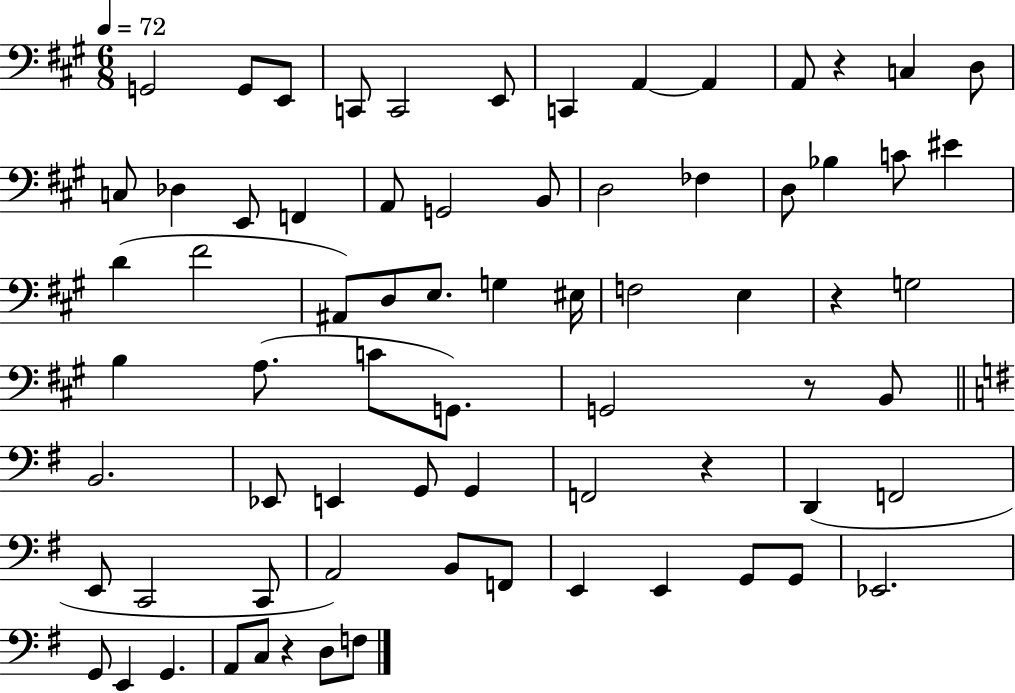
X:1
T:
M:6/8
L:1/8
Q:1/4=72
K:A clef=bass
=G,,4 =G,, E,, | =C,, =C,,4 E,, | =C,,2 A,,2- A,,2 | A,, z2 =C,2 D, |
=C, _D,2 E,, =F,,2 | A,, =G,,4 B,, | D,4 _F,2 | D, _B,2 =C ^E2 |
(D2 F4 | ^A,,) D, E,3/2 =G,2 ^E,/2 | =F,4 E,2 | z2 =G,4 |
B,2 (A,3/2 =C =G,,3/2) | =G,,4 z B,, ||
K:G clef=bass
B,,6 | _E,, =E,,2 G,, G,,2 | =F,,4 z2 | (D,,2 =F,,4 |
E,, C,,4 C,, | A,,4) B,, =F,, | E,,2 E,,2 G,, G,, | _E,,6 |
G,, E,,2 G,,3 | A,, C, z2 D, =F, |]